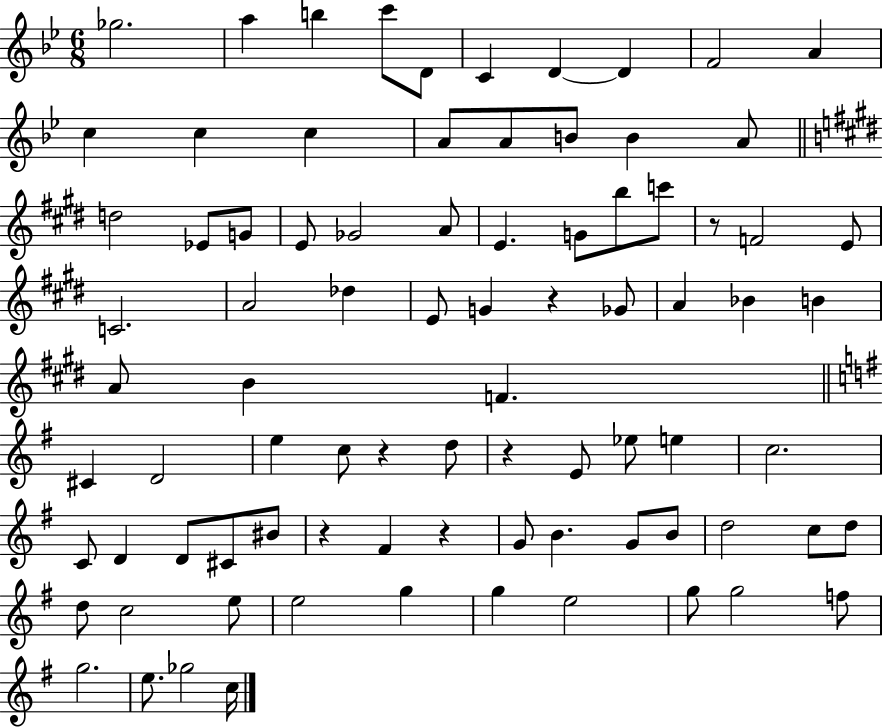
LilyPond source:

{
  \clef treble
  \numericTimeSignature
  \time 6/8
  \key bes \major
  ges''2. | a''4 b''4 c'''8 d'8 | c'4 d'4~ d'4 | f'2 a'4 | \break c''4 c''4 c''4 | a'8 a'8 b'8 b'4 a'8 | \bar "||" \break \key e \major d''2 ees'8 g'8 | e'8 ges'2 a'8 | e'4. g'8 b''8 c'''8 | r8 f'2 e'8 | \break c'2. | a'2 des''4 | e'8 g'4 r4 ges'8 | a'4 bes'4 b'4 | \break a'8 b'4 f'4. | \bar "||" \break \key g \major cis'4 d'2 | e''4 c''8 r4 d''8 | r4 e'8 ees''8 e''4 | c''2. | \break c'8 d'4 d'8 cis'8 bis'8 | r4 fis'4 r4 | g'8 b'4. g'8 b'8 | d''2 c''8 d''8 | \break d''8 c''2 e''8 | e''2 g''4 | g''4 e''2 | g''8 g''2 f''8 | \break g''2. | e''8. ges''2 c''16 | \bar "|."
}